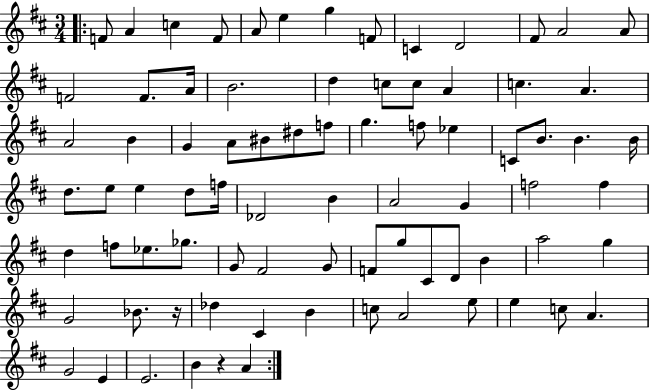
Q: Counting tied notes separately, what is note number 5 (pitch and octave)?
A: A4